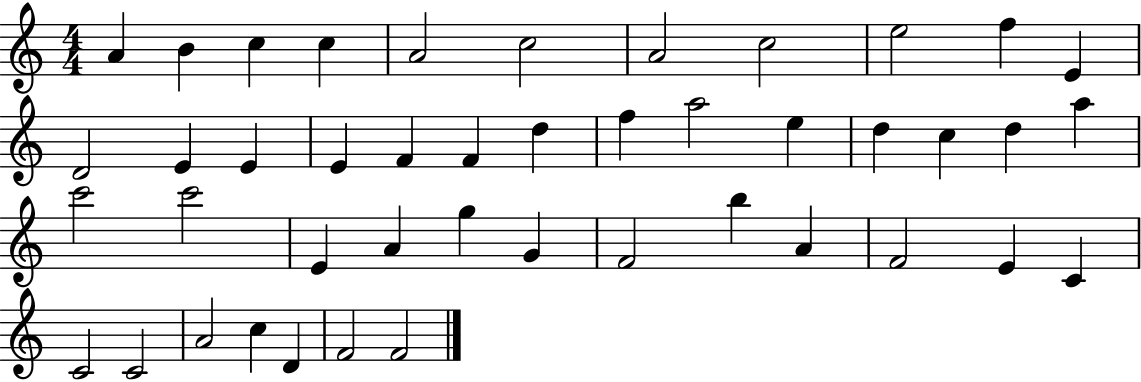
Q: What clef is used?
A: treble